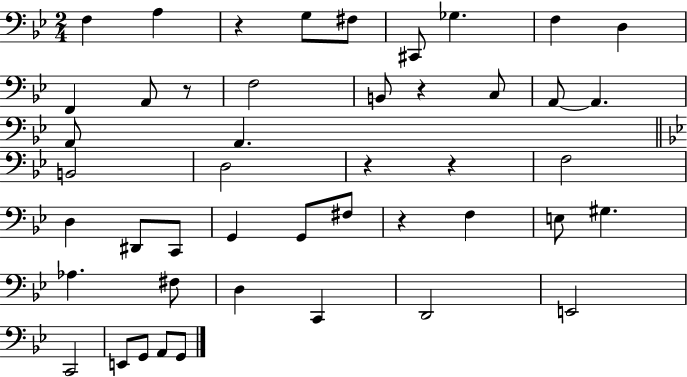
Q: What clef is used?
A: bass